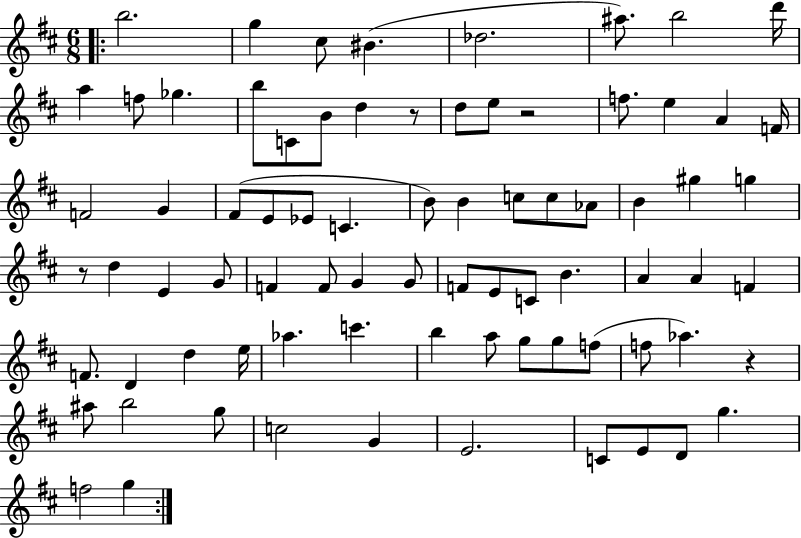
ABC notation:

X:1
T:
M:6/8
L:1/8
K:D
|: b6 | g2 c (^B3 | _d6 | ^a3/2) b4 d'/2 |
a2 =f _g3 | b =C B d2 z | d e z4 | =f3/2 e2 A2 =F/2 |
=F4 G2 | (F E _E =C3 | B) B2 =c =c _A | B2 ^g2 =g2 |
z d2 E2 G | =F2 =F G2 G | =F E =C B3 | A2 A2 =F2 |
=F3/2 D2 d2 e/2 | _a3 =c'3 | b2 a g g (=f | =f _a3) z2 |
^a b4 g | =c4 G2 | E6 | =C E D g3 |
=f4 g2 :|